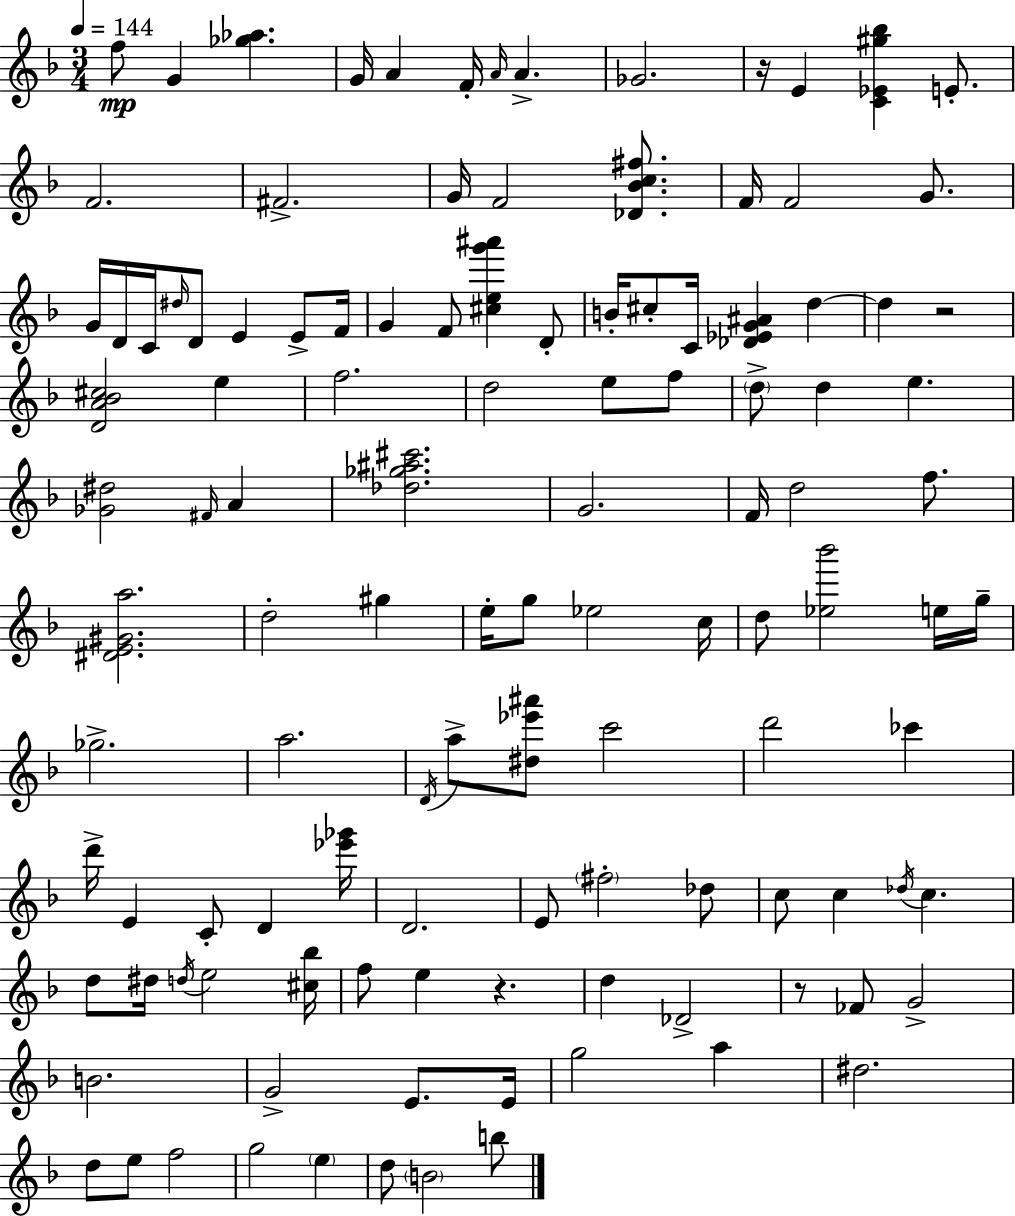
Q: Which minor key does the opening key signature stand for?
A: D minor